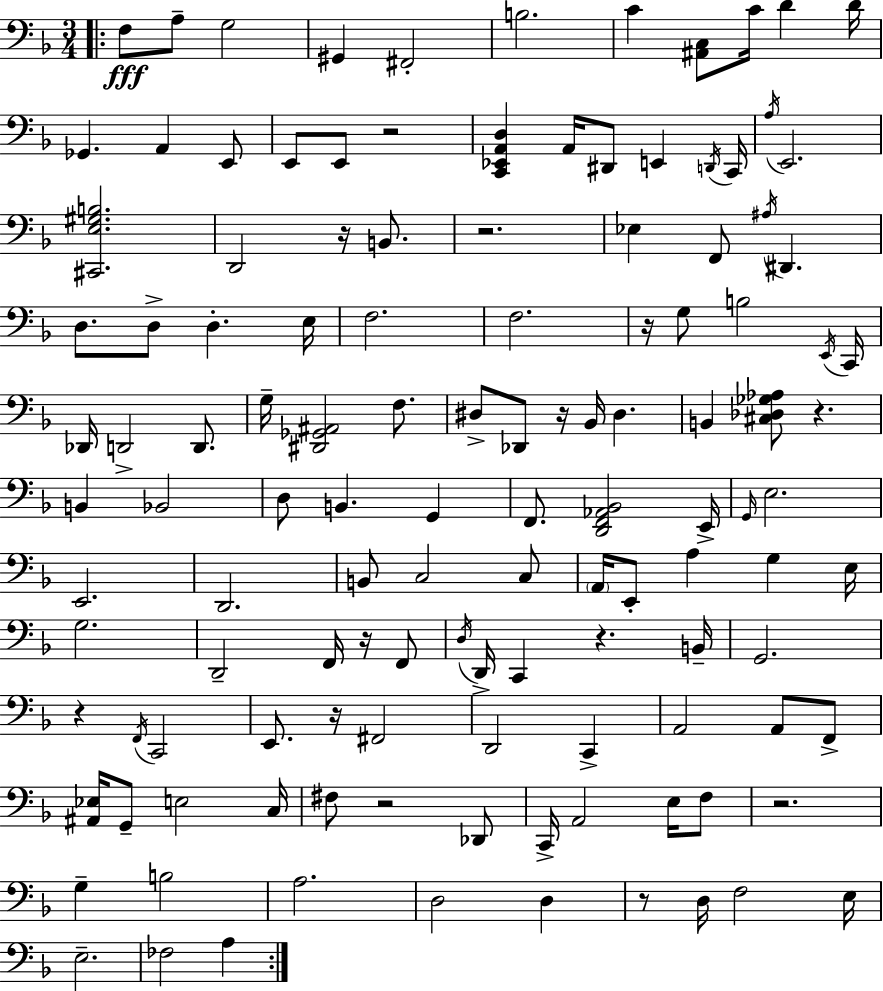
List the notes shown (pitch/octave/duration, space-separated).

F3/e A3/e G3/h G#2/q F#2/h B3/h. C4/q [A#2,C3]/e C4/s D4/q D4/s Gb2/q. A2/q E2/e E2/e E2/e R/h [C2,Eb2,A2,D3]/q A2/s D#2/e E2/q {D2/s} C2/s {A3/s} E2/h. [C#2,E3,G#3,B3]/h. D2/h R/s B2/e. R/h. Eb3/q F2/e {A#3/s} D#2/q. D3/e. D3/e D3/q. E3/s F3/h. F3/h. R/s G3/e B3/h {E2/s} C2/s Db2/s D2/h D2/e. G3/s [D#2,Gb2,A#2]/h F3/e. D#3/e Db2/e R/s Bb2/s D#3/q. B2/q [C#3,Db3,Gb3,Ab3]/e R/q. B2/q Bb2/h D3/e B2/q. G2/q F2/e. [D2,F2,Ab2,Bb2]/h E2/s {G2/s} E3/h. E2/h. D2/h. B2/e C3/h C3/e A2/s E2/e A3/q G3/q E3/s G3/h. D2/h F2/s R/s F2/e {D3/s} D2/s C2/q R/q. B2/s G2/h. R/q {F2/s} C2/h E2/e. R/s F#2/h D2/h C2/q A2/h A2/e F2/e [A#2,Eb3]/s G2/e E3/h C3/s F#3/e R/h Db2/e C2/s A2/h E3/s F3/e R/h. G3/q B3/h A3/h. D3/h D3/q R/e D3/s F3/h E3/s E3/h. Fb3/h A3/q